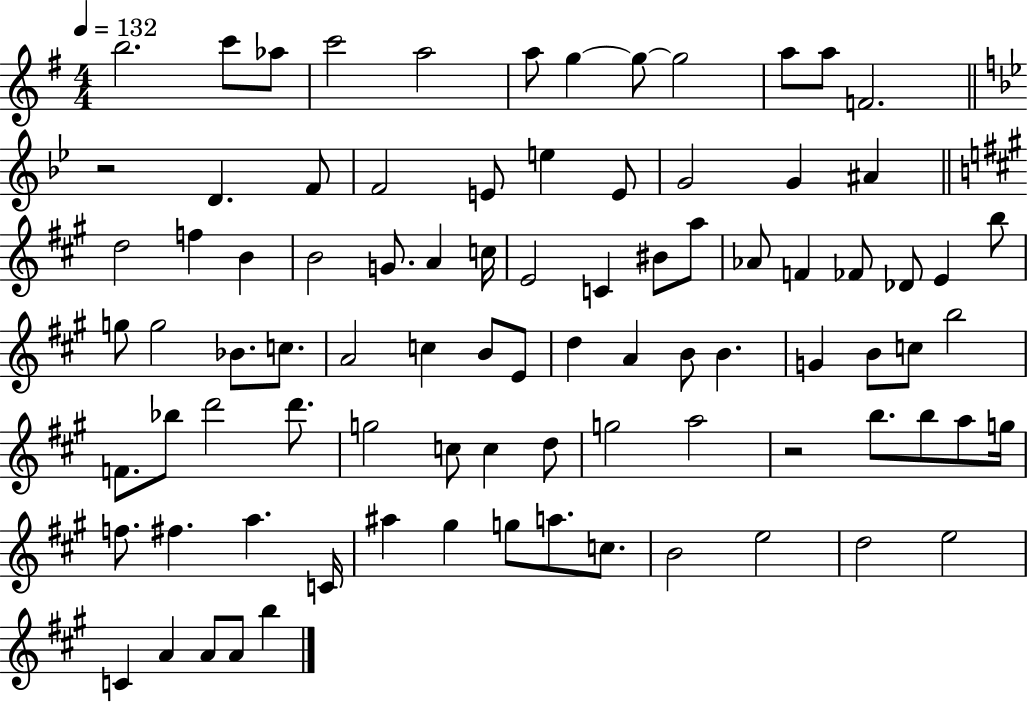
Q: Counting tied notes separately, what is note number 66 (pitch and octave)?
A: B5